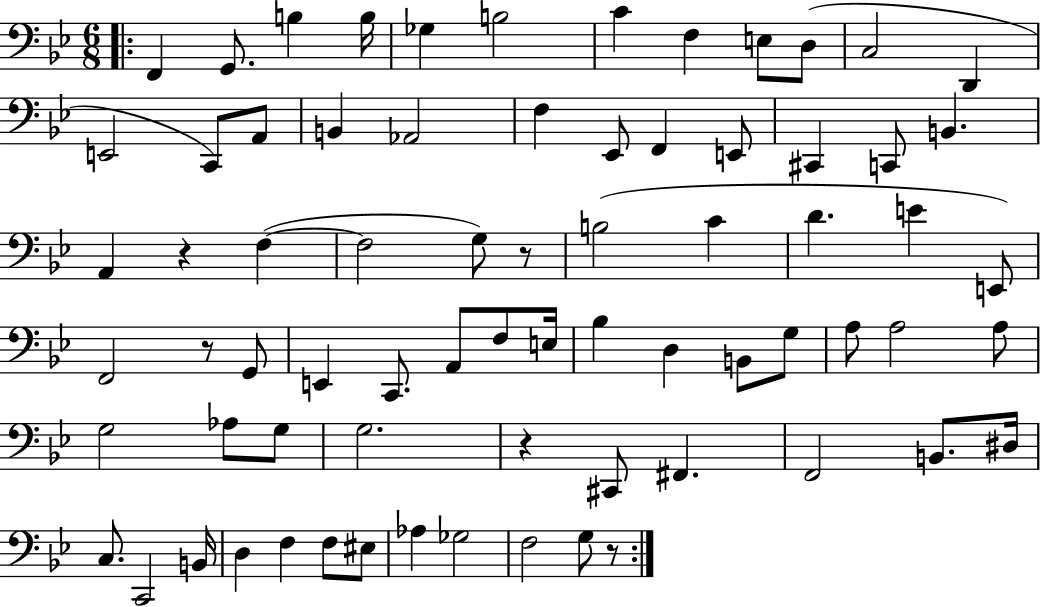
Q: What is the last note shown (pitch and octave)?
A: G3